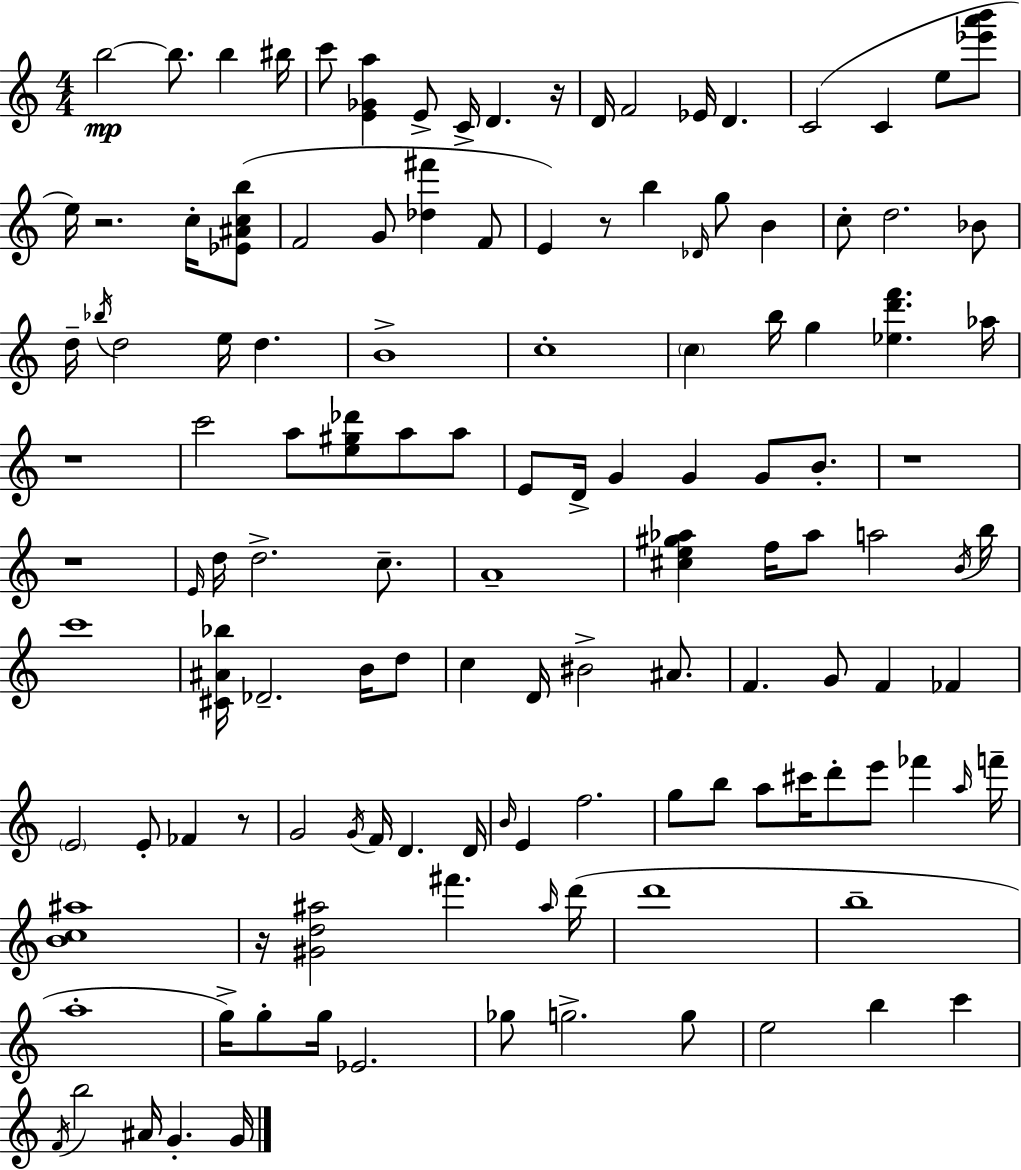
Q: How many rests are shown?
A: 8